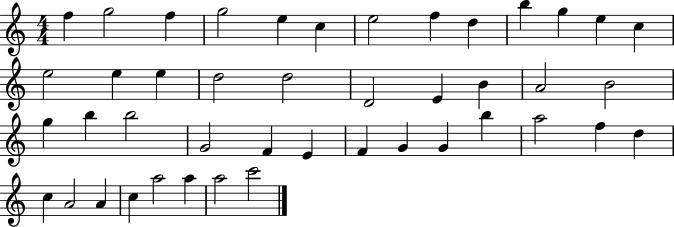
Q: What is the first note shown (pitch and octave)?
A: F5